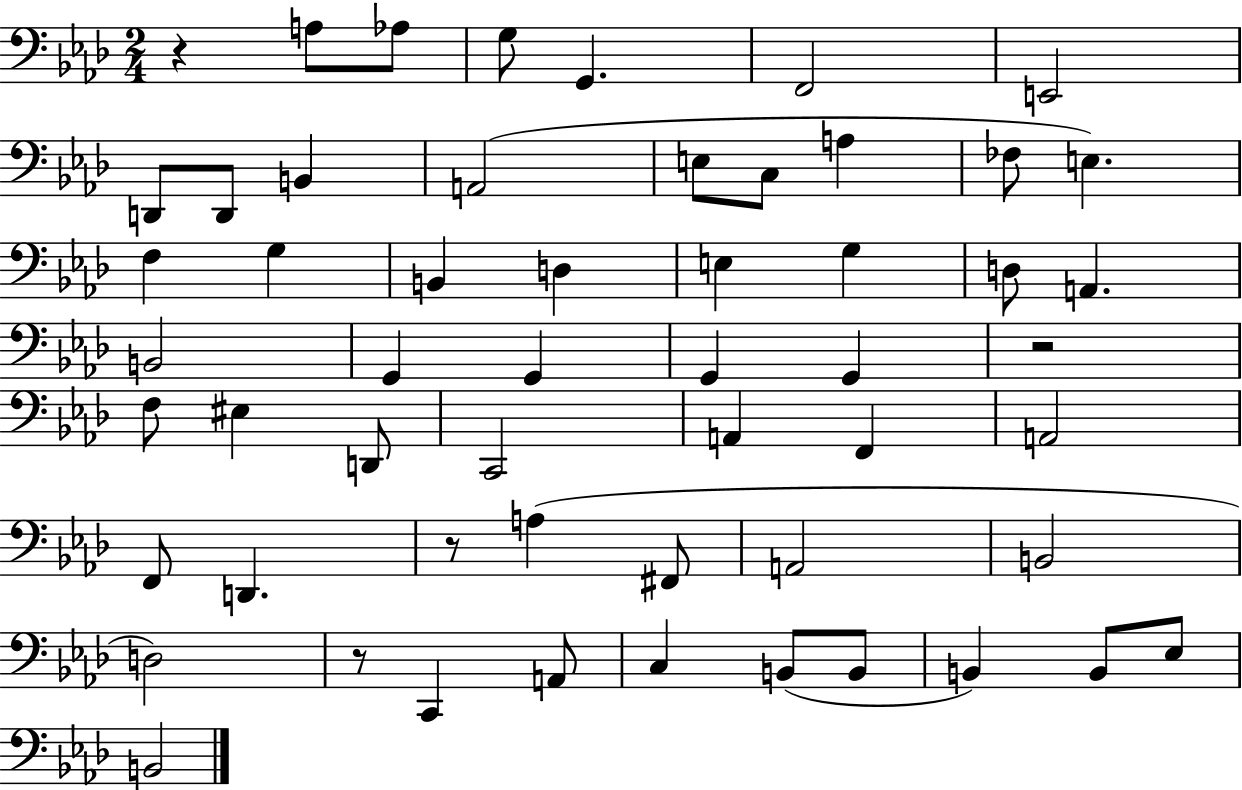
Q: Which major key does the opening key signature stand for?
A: Ab major